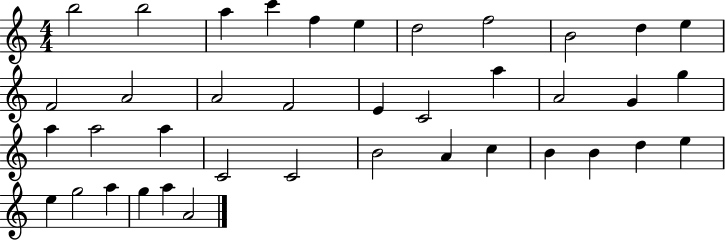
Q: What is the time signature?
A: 4/4